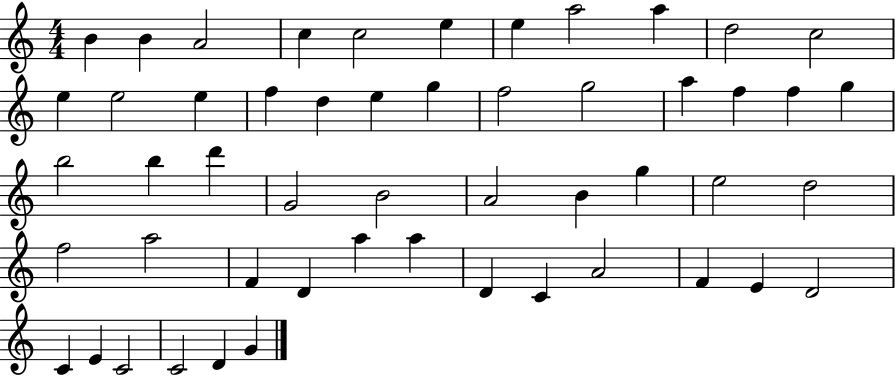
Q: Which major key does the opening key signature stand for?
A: C major